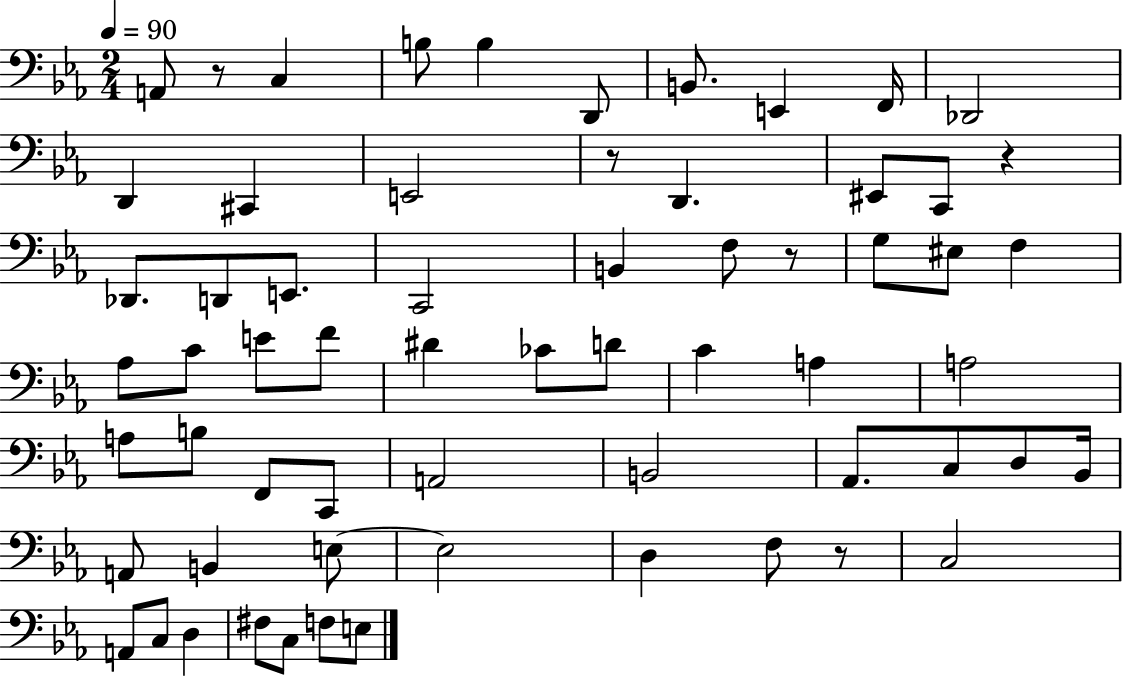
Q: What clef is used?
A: bass